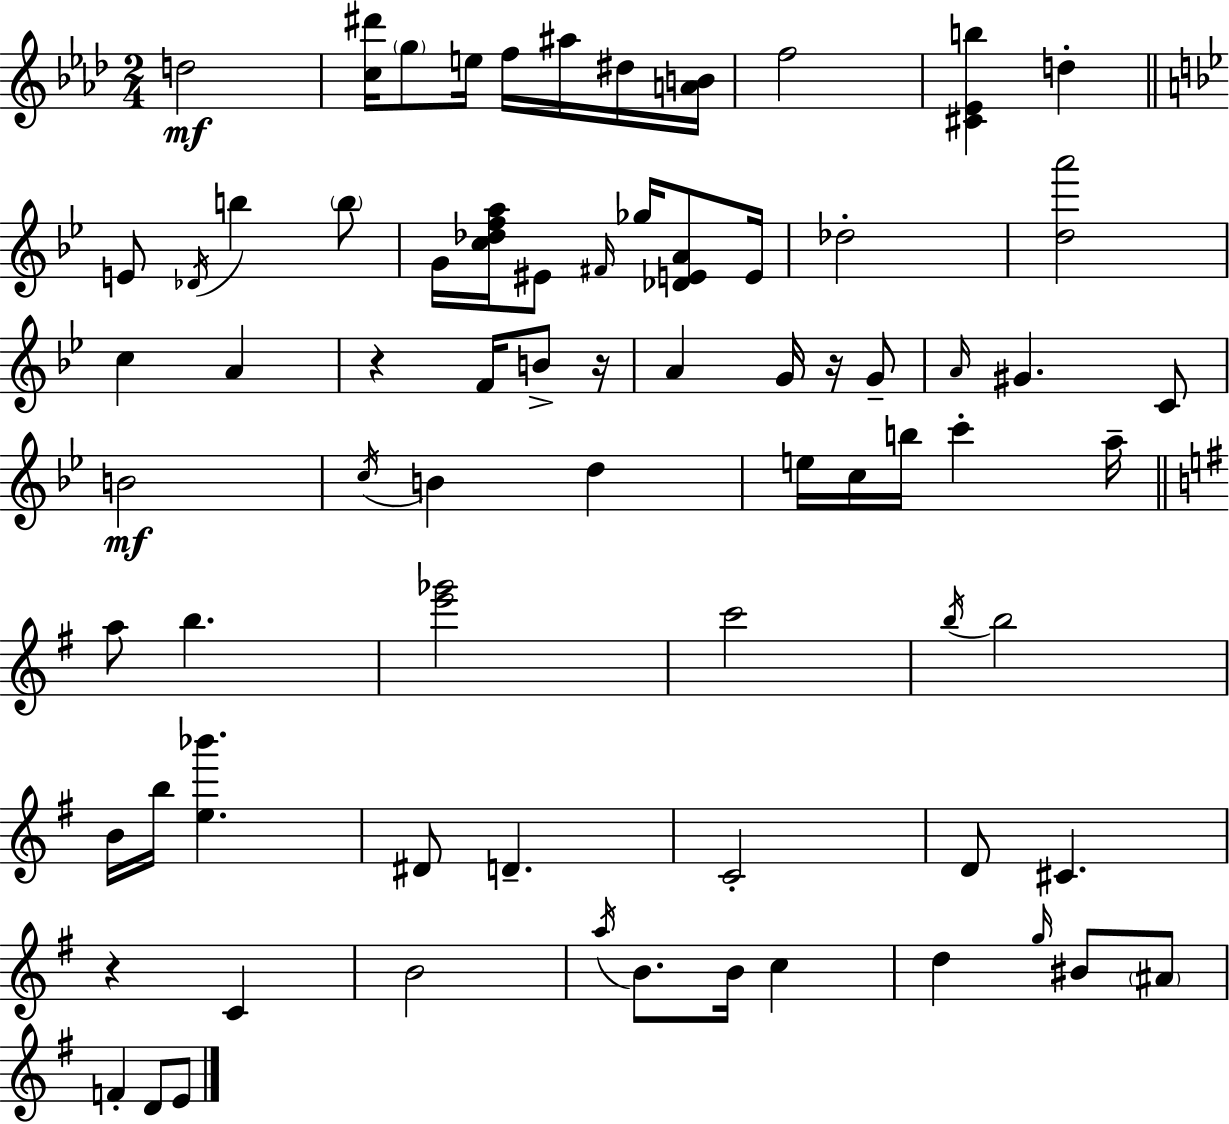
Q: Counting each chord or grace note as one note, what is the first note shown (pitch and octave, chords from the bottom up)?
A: D5